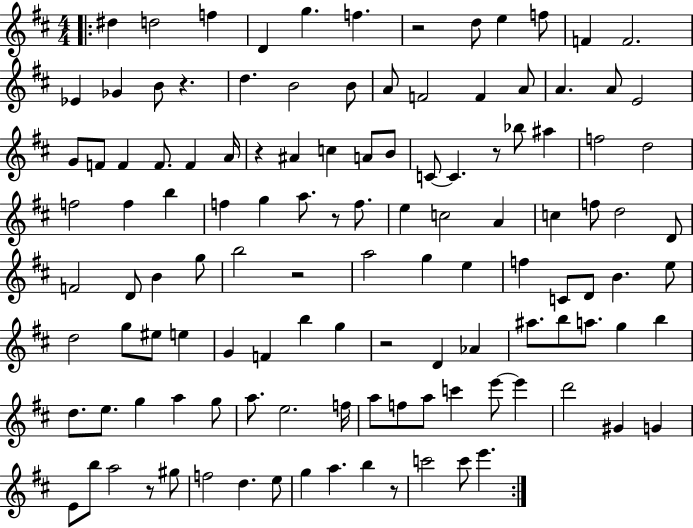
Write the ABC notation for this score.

X:1
T:
M:4/4
L:1/8
K:D
|: ^d2 =d4 =f2 | D2 g3 =f3 | z4 d e2 =f | =F2 =F6 |
_E2 _G2 B z3 | d3 B4 B | A =F4 =F2 A | A3 A E4 |
G =F =F2 =F3/2 =F2 A/2 | z2 ^A2 =c2 =A B | =C- =C3 z _b ^a2 | =f4 d4 |
=f4 =f2 b2 | =f2 g2 a3/2 z =f3/2 | e2 =c4 A2 | =c2 =f d4 D |
=F4 D B2 g | b4 z4 | a4 g2 e2 | =f2 =C D B3 e |
d4 g ^e =e2 | G2 =F2 b2 g2 | z4 D2 _A2 | ^a3/2 b =a3/2 g2 b2 |
d3/2 e3/2 g2 a2 g | a3/2 e6 =f/2 | a =f a =c'2 e'- e'2 | d'4 ^G2 =G2 |
E b a4 z ^g | =f4 d3 e | g2 a3 b2 z | =c'4 =c' e'3 :|